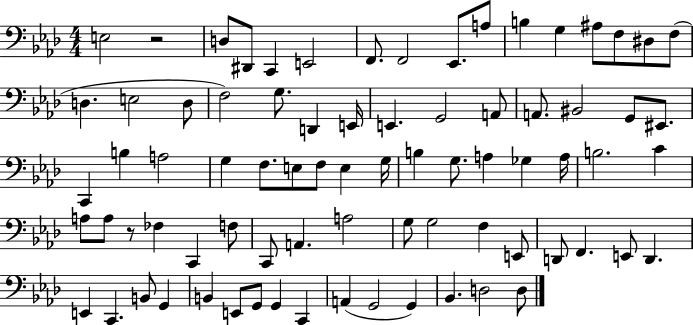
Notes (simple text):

E3/h R/h D3/e D#2/e C2/q E2/h F2/e. F2/h Eb2/e. A3/e B3/q G3/q A#3/e F3/e D#3/e F3/e D3/q. E3/h D3/e F3/h G3/e. D2/q E2/s E2/q. G2/h A2/e A2/e. B#2/h G2/e E#2/e. C2/q B3/q A3/h G3/q F3/e. E3/e F3/e E3/q G3/s B3/q G3/e. A3/q Gb3/q A3/s B3/h. C4/q A3/e A3/e R/e Fb3/q C2/q F3/e C2/e A2/q. A3/h G3/e G3/h F3/q E2/e D2/e F2/q. E2/e D2/q. E2/q C2/q. B2/e G2/q B2/q E2/e G2/e G2/q C2/q A2/q G2/h G2/q Bb2/q. D3/h D3/e